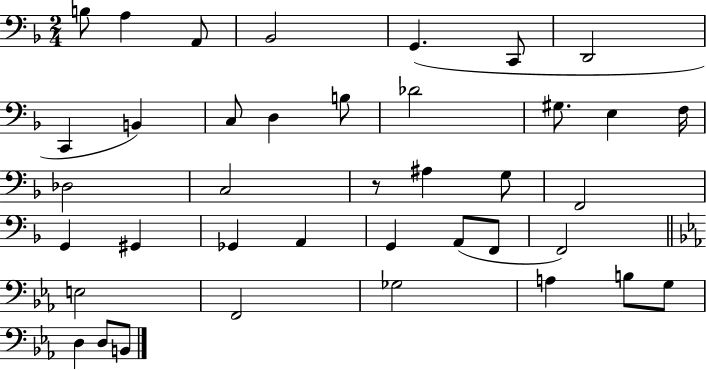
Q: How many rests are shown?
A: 1